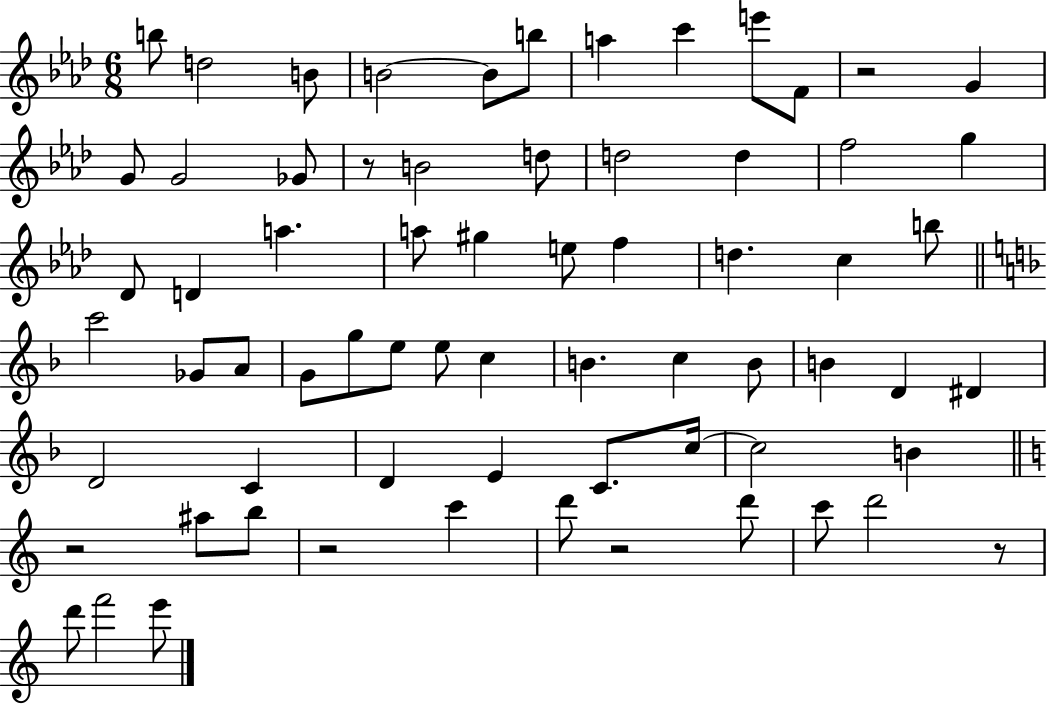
B5/e D5/h B4/e B4/h B4/e B5/e A5/q C6/q E6/e F4/e R/h G4/q G4/e G4/h Gb4/e R/e B4/h D5/e D5/h D5/q F5/h G5/q Db4/e D4/q A5/q. A5/e G#5/q E5/e F5/q D5/q. C5/q B5/e C6/h Gb4/e A4/e G4/e G5/e E5/e E5/e C5/q B4/q. C5/q B4/e B4/q D4/q D#4/q D4/h C4/q D4/q E4/q C4/e. C5/s C5/h B4/q R/h A#5/e B5/e R/h C6/q D6/e R/h D6/e C6/e D6/h R/e D6/e F6/h E6/e